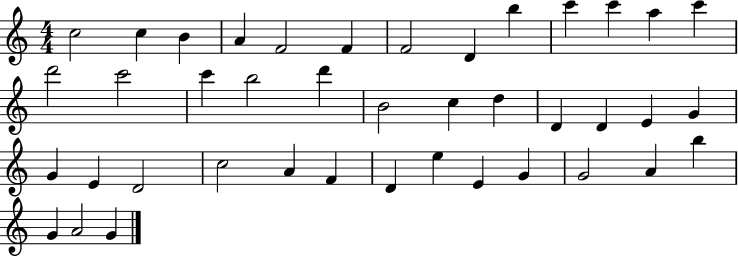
X:1
T:
M:4/4
L:1/8
K:C
c4 c2 B2 | A2 F4 F2 | F4 D2 b2 | c'2 c'2 a2 c'2 |
d'4 c'4 | c'2 b4 d'2 | B4 c2 d2 | D2 D2 E2 G2 |
G2 E2 D4 | c4 A2 F2 | D2 e2 E2 G2 | G4 A2 b2 |
G2 A4 G2 |]